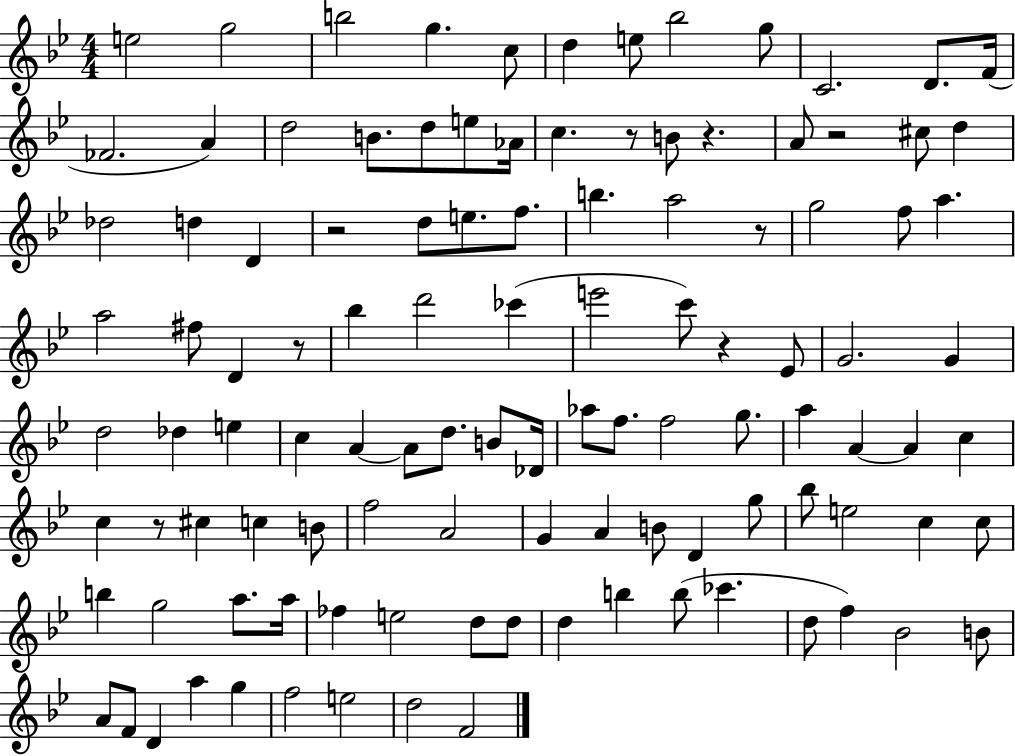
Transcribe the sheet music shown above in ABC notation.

X:1
T:
M:4/4
L:1/8
K:Bb
=e4 g4 | =b4 g3 c | d2 =e b4 g | C6 D3/2 (F/2 |
_F6 A2) | d4 =B3/2 d =e _A/2 | c3 z =B z3 | A z4 ^c d2 |
_d4 =d2 =D2 | z4 d =e3/2 f3/2 | =b3 a4 z | g4 f a3 |
a4 ^f D2 z | b2 d'4 (_c'2 | =e'4 c') z2 _E | G6 G2 |
d4 _d2 =e2 | c2 A2- A d3/2 =B _D/2 | _a f3/2 f4 g3/2 | a2 A2- A2 c2 |
c2 z ^c2 =c2 =B | f4 A4 | G2 A2 =B D2 g | b =e4 c2 c |
=b2 g4 a3/2 a/2 | _f2 =e4 d d | d2 =b2 (=b _c'3 | d f2) B4 =B |
A F D2 a2 g2 | f4 =e4 | d4 F4 |]